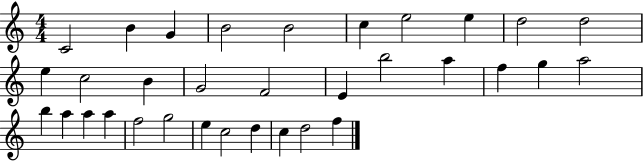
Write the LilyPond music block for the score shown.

{
  \clef treble
  \numericTimeSignature
  \time 4/4
  \key c \major
  c'2 b'4 g'4 | b'2 b'2 | c''4 e''2 e''4 | d''2 d''2 | \break e''4 c''2 b'4 | g'2 f'2 | e'4 b''2 a''4 | f''4 g''4 a''2 | \break b''4 a''4 a''4 a''4 | f''2 g''2 | e''4 c''2 d''4 | c''4 d''2 f''4 | \break \bar "|."
}